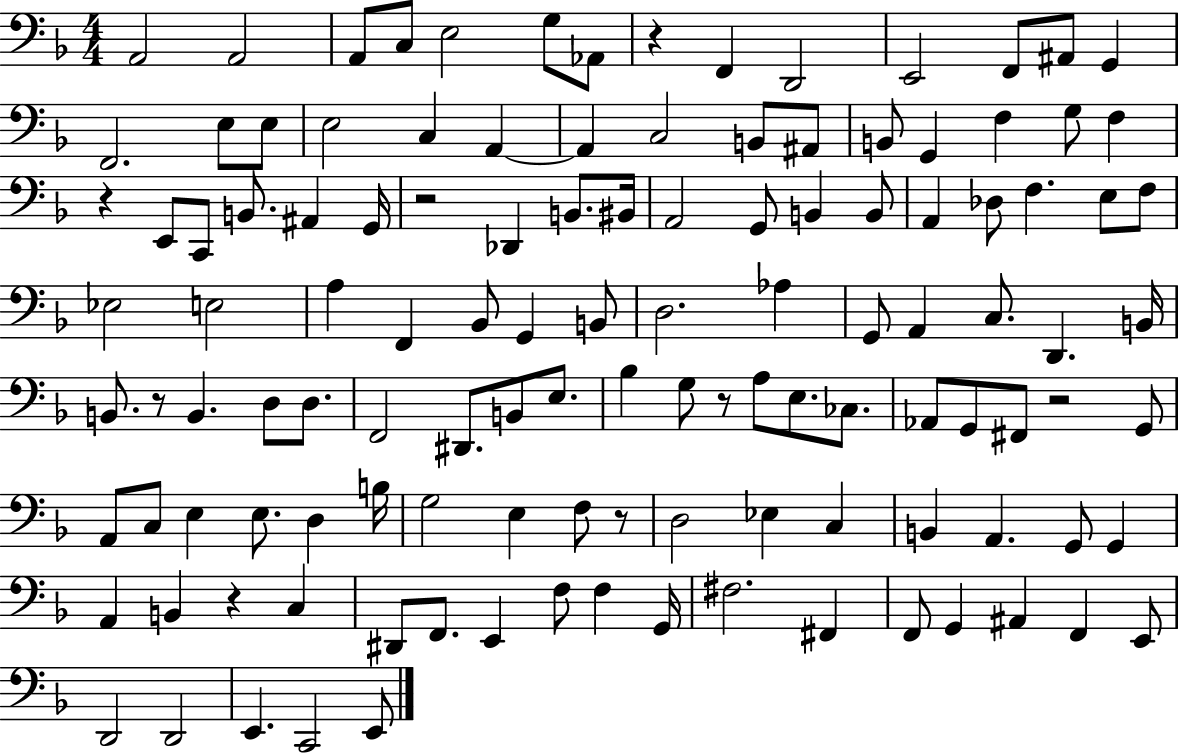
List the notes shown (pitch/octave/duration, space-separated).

A2/h A2/h A2/e C3/e E3/h G3/e Ab2/e R/q F2/q D2/h E2/h F2/e A#2/e G2/q F2/h. E3/e E3/e E3/h C3/q A2/q A2/q C3/h B2/e A#2/e B2/e G2/q F3/q G3/e F3/q R/q E2/e C2/e B2/e. A#2/q G2/s R/h Db2/q B2/e. B#2/s A2/h G2/e B2/q B2/e A2/q Db3/e F3/q. E3/e F3/e Eb3/h E3/h A3/q F2/q Bb2/e G2/q B2/e D3/h. Ab3/q G2/e A2/q C3/e. D2/q. B2/s B2/e. R/e B2/q. D3/e D3/e. F2/h D#2/e. B2/e E3/e. Bb3/q G3/e R/e A3/e E3/e. Cb3/e. Ab2/e G2/e F#2/e R/h G2/e A2/e C3/e E3/q E3/e. D3/q B3/s G3/h E3/q F3/e R/e D3/h Eb3/q C3/q B2/q A2/q. G2/e G2/q A2/q B2/q R/q C3/q D#2/e F2/e. E2/q F3/e F3/q G2/s F#3/h. F#2/q F2/e G2/q A#2/q F2/q E2/e D2/h D2/h E2/q. C2/h E2/e